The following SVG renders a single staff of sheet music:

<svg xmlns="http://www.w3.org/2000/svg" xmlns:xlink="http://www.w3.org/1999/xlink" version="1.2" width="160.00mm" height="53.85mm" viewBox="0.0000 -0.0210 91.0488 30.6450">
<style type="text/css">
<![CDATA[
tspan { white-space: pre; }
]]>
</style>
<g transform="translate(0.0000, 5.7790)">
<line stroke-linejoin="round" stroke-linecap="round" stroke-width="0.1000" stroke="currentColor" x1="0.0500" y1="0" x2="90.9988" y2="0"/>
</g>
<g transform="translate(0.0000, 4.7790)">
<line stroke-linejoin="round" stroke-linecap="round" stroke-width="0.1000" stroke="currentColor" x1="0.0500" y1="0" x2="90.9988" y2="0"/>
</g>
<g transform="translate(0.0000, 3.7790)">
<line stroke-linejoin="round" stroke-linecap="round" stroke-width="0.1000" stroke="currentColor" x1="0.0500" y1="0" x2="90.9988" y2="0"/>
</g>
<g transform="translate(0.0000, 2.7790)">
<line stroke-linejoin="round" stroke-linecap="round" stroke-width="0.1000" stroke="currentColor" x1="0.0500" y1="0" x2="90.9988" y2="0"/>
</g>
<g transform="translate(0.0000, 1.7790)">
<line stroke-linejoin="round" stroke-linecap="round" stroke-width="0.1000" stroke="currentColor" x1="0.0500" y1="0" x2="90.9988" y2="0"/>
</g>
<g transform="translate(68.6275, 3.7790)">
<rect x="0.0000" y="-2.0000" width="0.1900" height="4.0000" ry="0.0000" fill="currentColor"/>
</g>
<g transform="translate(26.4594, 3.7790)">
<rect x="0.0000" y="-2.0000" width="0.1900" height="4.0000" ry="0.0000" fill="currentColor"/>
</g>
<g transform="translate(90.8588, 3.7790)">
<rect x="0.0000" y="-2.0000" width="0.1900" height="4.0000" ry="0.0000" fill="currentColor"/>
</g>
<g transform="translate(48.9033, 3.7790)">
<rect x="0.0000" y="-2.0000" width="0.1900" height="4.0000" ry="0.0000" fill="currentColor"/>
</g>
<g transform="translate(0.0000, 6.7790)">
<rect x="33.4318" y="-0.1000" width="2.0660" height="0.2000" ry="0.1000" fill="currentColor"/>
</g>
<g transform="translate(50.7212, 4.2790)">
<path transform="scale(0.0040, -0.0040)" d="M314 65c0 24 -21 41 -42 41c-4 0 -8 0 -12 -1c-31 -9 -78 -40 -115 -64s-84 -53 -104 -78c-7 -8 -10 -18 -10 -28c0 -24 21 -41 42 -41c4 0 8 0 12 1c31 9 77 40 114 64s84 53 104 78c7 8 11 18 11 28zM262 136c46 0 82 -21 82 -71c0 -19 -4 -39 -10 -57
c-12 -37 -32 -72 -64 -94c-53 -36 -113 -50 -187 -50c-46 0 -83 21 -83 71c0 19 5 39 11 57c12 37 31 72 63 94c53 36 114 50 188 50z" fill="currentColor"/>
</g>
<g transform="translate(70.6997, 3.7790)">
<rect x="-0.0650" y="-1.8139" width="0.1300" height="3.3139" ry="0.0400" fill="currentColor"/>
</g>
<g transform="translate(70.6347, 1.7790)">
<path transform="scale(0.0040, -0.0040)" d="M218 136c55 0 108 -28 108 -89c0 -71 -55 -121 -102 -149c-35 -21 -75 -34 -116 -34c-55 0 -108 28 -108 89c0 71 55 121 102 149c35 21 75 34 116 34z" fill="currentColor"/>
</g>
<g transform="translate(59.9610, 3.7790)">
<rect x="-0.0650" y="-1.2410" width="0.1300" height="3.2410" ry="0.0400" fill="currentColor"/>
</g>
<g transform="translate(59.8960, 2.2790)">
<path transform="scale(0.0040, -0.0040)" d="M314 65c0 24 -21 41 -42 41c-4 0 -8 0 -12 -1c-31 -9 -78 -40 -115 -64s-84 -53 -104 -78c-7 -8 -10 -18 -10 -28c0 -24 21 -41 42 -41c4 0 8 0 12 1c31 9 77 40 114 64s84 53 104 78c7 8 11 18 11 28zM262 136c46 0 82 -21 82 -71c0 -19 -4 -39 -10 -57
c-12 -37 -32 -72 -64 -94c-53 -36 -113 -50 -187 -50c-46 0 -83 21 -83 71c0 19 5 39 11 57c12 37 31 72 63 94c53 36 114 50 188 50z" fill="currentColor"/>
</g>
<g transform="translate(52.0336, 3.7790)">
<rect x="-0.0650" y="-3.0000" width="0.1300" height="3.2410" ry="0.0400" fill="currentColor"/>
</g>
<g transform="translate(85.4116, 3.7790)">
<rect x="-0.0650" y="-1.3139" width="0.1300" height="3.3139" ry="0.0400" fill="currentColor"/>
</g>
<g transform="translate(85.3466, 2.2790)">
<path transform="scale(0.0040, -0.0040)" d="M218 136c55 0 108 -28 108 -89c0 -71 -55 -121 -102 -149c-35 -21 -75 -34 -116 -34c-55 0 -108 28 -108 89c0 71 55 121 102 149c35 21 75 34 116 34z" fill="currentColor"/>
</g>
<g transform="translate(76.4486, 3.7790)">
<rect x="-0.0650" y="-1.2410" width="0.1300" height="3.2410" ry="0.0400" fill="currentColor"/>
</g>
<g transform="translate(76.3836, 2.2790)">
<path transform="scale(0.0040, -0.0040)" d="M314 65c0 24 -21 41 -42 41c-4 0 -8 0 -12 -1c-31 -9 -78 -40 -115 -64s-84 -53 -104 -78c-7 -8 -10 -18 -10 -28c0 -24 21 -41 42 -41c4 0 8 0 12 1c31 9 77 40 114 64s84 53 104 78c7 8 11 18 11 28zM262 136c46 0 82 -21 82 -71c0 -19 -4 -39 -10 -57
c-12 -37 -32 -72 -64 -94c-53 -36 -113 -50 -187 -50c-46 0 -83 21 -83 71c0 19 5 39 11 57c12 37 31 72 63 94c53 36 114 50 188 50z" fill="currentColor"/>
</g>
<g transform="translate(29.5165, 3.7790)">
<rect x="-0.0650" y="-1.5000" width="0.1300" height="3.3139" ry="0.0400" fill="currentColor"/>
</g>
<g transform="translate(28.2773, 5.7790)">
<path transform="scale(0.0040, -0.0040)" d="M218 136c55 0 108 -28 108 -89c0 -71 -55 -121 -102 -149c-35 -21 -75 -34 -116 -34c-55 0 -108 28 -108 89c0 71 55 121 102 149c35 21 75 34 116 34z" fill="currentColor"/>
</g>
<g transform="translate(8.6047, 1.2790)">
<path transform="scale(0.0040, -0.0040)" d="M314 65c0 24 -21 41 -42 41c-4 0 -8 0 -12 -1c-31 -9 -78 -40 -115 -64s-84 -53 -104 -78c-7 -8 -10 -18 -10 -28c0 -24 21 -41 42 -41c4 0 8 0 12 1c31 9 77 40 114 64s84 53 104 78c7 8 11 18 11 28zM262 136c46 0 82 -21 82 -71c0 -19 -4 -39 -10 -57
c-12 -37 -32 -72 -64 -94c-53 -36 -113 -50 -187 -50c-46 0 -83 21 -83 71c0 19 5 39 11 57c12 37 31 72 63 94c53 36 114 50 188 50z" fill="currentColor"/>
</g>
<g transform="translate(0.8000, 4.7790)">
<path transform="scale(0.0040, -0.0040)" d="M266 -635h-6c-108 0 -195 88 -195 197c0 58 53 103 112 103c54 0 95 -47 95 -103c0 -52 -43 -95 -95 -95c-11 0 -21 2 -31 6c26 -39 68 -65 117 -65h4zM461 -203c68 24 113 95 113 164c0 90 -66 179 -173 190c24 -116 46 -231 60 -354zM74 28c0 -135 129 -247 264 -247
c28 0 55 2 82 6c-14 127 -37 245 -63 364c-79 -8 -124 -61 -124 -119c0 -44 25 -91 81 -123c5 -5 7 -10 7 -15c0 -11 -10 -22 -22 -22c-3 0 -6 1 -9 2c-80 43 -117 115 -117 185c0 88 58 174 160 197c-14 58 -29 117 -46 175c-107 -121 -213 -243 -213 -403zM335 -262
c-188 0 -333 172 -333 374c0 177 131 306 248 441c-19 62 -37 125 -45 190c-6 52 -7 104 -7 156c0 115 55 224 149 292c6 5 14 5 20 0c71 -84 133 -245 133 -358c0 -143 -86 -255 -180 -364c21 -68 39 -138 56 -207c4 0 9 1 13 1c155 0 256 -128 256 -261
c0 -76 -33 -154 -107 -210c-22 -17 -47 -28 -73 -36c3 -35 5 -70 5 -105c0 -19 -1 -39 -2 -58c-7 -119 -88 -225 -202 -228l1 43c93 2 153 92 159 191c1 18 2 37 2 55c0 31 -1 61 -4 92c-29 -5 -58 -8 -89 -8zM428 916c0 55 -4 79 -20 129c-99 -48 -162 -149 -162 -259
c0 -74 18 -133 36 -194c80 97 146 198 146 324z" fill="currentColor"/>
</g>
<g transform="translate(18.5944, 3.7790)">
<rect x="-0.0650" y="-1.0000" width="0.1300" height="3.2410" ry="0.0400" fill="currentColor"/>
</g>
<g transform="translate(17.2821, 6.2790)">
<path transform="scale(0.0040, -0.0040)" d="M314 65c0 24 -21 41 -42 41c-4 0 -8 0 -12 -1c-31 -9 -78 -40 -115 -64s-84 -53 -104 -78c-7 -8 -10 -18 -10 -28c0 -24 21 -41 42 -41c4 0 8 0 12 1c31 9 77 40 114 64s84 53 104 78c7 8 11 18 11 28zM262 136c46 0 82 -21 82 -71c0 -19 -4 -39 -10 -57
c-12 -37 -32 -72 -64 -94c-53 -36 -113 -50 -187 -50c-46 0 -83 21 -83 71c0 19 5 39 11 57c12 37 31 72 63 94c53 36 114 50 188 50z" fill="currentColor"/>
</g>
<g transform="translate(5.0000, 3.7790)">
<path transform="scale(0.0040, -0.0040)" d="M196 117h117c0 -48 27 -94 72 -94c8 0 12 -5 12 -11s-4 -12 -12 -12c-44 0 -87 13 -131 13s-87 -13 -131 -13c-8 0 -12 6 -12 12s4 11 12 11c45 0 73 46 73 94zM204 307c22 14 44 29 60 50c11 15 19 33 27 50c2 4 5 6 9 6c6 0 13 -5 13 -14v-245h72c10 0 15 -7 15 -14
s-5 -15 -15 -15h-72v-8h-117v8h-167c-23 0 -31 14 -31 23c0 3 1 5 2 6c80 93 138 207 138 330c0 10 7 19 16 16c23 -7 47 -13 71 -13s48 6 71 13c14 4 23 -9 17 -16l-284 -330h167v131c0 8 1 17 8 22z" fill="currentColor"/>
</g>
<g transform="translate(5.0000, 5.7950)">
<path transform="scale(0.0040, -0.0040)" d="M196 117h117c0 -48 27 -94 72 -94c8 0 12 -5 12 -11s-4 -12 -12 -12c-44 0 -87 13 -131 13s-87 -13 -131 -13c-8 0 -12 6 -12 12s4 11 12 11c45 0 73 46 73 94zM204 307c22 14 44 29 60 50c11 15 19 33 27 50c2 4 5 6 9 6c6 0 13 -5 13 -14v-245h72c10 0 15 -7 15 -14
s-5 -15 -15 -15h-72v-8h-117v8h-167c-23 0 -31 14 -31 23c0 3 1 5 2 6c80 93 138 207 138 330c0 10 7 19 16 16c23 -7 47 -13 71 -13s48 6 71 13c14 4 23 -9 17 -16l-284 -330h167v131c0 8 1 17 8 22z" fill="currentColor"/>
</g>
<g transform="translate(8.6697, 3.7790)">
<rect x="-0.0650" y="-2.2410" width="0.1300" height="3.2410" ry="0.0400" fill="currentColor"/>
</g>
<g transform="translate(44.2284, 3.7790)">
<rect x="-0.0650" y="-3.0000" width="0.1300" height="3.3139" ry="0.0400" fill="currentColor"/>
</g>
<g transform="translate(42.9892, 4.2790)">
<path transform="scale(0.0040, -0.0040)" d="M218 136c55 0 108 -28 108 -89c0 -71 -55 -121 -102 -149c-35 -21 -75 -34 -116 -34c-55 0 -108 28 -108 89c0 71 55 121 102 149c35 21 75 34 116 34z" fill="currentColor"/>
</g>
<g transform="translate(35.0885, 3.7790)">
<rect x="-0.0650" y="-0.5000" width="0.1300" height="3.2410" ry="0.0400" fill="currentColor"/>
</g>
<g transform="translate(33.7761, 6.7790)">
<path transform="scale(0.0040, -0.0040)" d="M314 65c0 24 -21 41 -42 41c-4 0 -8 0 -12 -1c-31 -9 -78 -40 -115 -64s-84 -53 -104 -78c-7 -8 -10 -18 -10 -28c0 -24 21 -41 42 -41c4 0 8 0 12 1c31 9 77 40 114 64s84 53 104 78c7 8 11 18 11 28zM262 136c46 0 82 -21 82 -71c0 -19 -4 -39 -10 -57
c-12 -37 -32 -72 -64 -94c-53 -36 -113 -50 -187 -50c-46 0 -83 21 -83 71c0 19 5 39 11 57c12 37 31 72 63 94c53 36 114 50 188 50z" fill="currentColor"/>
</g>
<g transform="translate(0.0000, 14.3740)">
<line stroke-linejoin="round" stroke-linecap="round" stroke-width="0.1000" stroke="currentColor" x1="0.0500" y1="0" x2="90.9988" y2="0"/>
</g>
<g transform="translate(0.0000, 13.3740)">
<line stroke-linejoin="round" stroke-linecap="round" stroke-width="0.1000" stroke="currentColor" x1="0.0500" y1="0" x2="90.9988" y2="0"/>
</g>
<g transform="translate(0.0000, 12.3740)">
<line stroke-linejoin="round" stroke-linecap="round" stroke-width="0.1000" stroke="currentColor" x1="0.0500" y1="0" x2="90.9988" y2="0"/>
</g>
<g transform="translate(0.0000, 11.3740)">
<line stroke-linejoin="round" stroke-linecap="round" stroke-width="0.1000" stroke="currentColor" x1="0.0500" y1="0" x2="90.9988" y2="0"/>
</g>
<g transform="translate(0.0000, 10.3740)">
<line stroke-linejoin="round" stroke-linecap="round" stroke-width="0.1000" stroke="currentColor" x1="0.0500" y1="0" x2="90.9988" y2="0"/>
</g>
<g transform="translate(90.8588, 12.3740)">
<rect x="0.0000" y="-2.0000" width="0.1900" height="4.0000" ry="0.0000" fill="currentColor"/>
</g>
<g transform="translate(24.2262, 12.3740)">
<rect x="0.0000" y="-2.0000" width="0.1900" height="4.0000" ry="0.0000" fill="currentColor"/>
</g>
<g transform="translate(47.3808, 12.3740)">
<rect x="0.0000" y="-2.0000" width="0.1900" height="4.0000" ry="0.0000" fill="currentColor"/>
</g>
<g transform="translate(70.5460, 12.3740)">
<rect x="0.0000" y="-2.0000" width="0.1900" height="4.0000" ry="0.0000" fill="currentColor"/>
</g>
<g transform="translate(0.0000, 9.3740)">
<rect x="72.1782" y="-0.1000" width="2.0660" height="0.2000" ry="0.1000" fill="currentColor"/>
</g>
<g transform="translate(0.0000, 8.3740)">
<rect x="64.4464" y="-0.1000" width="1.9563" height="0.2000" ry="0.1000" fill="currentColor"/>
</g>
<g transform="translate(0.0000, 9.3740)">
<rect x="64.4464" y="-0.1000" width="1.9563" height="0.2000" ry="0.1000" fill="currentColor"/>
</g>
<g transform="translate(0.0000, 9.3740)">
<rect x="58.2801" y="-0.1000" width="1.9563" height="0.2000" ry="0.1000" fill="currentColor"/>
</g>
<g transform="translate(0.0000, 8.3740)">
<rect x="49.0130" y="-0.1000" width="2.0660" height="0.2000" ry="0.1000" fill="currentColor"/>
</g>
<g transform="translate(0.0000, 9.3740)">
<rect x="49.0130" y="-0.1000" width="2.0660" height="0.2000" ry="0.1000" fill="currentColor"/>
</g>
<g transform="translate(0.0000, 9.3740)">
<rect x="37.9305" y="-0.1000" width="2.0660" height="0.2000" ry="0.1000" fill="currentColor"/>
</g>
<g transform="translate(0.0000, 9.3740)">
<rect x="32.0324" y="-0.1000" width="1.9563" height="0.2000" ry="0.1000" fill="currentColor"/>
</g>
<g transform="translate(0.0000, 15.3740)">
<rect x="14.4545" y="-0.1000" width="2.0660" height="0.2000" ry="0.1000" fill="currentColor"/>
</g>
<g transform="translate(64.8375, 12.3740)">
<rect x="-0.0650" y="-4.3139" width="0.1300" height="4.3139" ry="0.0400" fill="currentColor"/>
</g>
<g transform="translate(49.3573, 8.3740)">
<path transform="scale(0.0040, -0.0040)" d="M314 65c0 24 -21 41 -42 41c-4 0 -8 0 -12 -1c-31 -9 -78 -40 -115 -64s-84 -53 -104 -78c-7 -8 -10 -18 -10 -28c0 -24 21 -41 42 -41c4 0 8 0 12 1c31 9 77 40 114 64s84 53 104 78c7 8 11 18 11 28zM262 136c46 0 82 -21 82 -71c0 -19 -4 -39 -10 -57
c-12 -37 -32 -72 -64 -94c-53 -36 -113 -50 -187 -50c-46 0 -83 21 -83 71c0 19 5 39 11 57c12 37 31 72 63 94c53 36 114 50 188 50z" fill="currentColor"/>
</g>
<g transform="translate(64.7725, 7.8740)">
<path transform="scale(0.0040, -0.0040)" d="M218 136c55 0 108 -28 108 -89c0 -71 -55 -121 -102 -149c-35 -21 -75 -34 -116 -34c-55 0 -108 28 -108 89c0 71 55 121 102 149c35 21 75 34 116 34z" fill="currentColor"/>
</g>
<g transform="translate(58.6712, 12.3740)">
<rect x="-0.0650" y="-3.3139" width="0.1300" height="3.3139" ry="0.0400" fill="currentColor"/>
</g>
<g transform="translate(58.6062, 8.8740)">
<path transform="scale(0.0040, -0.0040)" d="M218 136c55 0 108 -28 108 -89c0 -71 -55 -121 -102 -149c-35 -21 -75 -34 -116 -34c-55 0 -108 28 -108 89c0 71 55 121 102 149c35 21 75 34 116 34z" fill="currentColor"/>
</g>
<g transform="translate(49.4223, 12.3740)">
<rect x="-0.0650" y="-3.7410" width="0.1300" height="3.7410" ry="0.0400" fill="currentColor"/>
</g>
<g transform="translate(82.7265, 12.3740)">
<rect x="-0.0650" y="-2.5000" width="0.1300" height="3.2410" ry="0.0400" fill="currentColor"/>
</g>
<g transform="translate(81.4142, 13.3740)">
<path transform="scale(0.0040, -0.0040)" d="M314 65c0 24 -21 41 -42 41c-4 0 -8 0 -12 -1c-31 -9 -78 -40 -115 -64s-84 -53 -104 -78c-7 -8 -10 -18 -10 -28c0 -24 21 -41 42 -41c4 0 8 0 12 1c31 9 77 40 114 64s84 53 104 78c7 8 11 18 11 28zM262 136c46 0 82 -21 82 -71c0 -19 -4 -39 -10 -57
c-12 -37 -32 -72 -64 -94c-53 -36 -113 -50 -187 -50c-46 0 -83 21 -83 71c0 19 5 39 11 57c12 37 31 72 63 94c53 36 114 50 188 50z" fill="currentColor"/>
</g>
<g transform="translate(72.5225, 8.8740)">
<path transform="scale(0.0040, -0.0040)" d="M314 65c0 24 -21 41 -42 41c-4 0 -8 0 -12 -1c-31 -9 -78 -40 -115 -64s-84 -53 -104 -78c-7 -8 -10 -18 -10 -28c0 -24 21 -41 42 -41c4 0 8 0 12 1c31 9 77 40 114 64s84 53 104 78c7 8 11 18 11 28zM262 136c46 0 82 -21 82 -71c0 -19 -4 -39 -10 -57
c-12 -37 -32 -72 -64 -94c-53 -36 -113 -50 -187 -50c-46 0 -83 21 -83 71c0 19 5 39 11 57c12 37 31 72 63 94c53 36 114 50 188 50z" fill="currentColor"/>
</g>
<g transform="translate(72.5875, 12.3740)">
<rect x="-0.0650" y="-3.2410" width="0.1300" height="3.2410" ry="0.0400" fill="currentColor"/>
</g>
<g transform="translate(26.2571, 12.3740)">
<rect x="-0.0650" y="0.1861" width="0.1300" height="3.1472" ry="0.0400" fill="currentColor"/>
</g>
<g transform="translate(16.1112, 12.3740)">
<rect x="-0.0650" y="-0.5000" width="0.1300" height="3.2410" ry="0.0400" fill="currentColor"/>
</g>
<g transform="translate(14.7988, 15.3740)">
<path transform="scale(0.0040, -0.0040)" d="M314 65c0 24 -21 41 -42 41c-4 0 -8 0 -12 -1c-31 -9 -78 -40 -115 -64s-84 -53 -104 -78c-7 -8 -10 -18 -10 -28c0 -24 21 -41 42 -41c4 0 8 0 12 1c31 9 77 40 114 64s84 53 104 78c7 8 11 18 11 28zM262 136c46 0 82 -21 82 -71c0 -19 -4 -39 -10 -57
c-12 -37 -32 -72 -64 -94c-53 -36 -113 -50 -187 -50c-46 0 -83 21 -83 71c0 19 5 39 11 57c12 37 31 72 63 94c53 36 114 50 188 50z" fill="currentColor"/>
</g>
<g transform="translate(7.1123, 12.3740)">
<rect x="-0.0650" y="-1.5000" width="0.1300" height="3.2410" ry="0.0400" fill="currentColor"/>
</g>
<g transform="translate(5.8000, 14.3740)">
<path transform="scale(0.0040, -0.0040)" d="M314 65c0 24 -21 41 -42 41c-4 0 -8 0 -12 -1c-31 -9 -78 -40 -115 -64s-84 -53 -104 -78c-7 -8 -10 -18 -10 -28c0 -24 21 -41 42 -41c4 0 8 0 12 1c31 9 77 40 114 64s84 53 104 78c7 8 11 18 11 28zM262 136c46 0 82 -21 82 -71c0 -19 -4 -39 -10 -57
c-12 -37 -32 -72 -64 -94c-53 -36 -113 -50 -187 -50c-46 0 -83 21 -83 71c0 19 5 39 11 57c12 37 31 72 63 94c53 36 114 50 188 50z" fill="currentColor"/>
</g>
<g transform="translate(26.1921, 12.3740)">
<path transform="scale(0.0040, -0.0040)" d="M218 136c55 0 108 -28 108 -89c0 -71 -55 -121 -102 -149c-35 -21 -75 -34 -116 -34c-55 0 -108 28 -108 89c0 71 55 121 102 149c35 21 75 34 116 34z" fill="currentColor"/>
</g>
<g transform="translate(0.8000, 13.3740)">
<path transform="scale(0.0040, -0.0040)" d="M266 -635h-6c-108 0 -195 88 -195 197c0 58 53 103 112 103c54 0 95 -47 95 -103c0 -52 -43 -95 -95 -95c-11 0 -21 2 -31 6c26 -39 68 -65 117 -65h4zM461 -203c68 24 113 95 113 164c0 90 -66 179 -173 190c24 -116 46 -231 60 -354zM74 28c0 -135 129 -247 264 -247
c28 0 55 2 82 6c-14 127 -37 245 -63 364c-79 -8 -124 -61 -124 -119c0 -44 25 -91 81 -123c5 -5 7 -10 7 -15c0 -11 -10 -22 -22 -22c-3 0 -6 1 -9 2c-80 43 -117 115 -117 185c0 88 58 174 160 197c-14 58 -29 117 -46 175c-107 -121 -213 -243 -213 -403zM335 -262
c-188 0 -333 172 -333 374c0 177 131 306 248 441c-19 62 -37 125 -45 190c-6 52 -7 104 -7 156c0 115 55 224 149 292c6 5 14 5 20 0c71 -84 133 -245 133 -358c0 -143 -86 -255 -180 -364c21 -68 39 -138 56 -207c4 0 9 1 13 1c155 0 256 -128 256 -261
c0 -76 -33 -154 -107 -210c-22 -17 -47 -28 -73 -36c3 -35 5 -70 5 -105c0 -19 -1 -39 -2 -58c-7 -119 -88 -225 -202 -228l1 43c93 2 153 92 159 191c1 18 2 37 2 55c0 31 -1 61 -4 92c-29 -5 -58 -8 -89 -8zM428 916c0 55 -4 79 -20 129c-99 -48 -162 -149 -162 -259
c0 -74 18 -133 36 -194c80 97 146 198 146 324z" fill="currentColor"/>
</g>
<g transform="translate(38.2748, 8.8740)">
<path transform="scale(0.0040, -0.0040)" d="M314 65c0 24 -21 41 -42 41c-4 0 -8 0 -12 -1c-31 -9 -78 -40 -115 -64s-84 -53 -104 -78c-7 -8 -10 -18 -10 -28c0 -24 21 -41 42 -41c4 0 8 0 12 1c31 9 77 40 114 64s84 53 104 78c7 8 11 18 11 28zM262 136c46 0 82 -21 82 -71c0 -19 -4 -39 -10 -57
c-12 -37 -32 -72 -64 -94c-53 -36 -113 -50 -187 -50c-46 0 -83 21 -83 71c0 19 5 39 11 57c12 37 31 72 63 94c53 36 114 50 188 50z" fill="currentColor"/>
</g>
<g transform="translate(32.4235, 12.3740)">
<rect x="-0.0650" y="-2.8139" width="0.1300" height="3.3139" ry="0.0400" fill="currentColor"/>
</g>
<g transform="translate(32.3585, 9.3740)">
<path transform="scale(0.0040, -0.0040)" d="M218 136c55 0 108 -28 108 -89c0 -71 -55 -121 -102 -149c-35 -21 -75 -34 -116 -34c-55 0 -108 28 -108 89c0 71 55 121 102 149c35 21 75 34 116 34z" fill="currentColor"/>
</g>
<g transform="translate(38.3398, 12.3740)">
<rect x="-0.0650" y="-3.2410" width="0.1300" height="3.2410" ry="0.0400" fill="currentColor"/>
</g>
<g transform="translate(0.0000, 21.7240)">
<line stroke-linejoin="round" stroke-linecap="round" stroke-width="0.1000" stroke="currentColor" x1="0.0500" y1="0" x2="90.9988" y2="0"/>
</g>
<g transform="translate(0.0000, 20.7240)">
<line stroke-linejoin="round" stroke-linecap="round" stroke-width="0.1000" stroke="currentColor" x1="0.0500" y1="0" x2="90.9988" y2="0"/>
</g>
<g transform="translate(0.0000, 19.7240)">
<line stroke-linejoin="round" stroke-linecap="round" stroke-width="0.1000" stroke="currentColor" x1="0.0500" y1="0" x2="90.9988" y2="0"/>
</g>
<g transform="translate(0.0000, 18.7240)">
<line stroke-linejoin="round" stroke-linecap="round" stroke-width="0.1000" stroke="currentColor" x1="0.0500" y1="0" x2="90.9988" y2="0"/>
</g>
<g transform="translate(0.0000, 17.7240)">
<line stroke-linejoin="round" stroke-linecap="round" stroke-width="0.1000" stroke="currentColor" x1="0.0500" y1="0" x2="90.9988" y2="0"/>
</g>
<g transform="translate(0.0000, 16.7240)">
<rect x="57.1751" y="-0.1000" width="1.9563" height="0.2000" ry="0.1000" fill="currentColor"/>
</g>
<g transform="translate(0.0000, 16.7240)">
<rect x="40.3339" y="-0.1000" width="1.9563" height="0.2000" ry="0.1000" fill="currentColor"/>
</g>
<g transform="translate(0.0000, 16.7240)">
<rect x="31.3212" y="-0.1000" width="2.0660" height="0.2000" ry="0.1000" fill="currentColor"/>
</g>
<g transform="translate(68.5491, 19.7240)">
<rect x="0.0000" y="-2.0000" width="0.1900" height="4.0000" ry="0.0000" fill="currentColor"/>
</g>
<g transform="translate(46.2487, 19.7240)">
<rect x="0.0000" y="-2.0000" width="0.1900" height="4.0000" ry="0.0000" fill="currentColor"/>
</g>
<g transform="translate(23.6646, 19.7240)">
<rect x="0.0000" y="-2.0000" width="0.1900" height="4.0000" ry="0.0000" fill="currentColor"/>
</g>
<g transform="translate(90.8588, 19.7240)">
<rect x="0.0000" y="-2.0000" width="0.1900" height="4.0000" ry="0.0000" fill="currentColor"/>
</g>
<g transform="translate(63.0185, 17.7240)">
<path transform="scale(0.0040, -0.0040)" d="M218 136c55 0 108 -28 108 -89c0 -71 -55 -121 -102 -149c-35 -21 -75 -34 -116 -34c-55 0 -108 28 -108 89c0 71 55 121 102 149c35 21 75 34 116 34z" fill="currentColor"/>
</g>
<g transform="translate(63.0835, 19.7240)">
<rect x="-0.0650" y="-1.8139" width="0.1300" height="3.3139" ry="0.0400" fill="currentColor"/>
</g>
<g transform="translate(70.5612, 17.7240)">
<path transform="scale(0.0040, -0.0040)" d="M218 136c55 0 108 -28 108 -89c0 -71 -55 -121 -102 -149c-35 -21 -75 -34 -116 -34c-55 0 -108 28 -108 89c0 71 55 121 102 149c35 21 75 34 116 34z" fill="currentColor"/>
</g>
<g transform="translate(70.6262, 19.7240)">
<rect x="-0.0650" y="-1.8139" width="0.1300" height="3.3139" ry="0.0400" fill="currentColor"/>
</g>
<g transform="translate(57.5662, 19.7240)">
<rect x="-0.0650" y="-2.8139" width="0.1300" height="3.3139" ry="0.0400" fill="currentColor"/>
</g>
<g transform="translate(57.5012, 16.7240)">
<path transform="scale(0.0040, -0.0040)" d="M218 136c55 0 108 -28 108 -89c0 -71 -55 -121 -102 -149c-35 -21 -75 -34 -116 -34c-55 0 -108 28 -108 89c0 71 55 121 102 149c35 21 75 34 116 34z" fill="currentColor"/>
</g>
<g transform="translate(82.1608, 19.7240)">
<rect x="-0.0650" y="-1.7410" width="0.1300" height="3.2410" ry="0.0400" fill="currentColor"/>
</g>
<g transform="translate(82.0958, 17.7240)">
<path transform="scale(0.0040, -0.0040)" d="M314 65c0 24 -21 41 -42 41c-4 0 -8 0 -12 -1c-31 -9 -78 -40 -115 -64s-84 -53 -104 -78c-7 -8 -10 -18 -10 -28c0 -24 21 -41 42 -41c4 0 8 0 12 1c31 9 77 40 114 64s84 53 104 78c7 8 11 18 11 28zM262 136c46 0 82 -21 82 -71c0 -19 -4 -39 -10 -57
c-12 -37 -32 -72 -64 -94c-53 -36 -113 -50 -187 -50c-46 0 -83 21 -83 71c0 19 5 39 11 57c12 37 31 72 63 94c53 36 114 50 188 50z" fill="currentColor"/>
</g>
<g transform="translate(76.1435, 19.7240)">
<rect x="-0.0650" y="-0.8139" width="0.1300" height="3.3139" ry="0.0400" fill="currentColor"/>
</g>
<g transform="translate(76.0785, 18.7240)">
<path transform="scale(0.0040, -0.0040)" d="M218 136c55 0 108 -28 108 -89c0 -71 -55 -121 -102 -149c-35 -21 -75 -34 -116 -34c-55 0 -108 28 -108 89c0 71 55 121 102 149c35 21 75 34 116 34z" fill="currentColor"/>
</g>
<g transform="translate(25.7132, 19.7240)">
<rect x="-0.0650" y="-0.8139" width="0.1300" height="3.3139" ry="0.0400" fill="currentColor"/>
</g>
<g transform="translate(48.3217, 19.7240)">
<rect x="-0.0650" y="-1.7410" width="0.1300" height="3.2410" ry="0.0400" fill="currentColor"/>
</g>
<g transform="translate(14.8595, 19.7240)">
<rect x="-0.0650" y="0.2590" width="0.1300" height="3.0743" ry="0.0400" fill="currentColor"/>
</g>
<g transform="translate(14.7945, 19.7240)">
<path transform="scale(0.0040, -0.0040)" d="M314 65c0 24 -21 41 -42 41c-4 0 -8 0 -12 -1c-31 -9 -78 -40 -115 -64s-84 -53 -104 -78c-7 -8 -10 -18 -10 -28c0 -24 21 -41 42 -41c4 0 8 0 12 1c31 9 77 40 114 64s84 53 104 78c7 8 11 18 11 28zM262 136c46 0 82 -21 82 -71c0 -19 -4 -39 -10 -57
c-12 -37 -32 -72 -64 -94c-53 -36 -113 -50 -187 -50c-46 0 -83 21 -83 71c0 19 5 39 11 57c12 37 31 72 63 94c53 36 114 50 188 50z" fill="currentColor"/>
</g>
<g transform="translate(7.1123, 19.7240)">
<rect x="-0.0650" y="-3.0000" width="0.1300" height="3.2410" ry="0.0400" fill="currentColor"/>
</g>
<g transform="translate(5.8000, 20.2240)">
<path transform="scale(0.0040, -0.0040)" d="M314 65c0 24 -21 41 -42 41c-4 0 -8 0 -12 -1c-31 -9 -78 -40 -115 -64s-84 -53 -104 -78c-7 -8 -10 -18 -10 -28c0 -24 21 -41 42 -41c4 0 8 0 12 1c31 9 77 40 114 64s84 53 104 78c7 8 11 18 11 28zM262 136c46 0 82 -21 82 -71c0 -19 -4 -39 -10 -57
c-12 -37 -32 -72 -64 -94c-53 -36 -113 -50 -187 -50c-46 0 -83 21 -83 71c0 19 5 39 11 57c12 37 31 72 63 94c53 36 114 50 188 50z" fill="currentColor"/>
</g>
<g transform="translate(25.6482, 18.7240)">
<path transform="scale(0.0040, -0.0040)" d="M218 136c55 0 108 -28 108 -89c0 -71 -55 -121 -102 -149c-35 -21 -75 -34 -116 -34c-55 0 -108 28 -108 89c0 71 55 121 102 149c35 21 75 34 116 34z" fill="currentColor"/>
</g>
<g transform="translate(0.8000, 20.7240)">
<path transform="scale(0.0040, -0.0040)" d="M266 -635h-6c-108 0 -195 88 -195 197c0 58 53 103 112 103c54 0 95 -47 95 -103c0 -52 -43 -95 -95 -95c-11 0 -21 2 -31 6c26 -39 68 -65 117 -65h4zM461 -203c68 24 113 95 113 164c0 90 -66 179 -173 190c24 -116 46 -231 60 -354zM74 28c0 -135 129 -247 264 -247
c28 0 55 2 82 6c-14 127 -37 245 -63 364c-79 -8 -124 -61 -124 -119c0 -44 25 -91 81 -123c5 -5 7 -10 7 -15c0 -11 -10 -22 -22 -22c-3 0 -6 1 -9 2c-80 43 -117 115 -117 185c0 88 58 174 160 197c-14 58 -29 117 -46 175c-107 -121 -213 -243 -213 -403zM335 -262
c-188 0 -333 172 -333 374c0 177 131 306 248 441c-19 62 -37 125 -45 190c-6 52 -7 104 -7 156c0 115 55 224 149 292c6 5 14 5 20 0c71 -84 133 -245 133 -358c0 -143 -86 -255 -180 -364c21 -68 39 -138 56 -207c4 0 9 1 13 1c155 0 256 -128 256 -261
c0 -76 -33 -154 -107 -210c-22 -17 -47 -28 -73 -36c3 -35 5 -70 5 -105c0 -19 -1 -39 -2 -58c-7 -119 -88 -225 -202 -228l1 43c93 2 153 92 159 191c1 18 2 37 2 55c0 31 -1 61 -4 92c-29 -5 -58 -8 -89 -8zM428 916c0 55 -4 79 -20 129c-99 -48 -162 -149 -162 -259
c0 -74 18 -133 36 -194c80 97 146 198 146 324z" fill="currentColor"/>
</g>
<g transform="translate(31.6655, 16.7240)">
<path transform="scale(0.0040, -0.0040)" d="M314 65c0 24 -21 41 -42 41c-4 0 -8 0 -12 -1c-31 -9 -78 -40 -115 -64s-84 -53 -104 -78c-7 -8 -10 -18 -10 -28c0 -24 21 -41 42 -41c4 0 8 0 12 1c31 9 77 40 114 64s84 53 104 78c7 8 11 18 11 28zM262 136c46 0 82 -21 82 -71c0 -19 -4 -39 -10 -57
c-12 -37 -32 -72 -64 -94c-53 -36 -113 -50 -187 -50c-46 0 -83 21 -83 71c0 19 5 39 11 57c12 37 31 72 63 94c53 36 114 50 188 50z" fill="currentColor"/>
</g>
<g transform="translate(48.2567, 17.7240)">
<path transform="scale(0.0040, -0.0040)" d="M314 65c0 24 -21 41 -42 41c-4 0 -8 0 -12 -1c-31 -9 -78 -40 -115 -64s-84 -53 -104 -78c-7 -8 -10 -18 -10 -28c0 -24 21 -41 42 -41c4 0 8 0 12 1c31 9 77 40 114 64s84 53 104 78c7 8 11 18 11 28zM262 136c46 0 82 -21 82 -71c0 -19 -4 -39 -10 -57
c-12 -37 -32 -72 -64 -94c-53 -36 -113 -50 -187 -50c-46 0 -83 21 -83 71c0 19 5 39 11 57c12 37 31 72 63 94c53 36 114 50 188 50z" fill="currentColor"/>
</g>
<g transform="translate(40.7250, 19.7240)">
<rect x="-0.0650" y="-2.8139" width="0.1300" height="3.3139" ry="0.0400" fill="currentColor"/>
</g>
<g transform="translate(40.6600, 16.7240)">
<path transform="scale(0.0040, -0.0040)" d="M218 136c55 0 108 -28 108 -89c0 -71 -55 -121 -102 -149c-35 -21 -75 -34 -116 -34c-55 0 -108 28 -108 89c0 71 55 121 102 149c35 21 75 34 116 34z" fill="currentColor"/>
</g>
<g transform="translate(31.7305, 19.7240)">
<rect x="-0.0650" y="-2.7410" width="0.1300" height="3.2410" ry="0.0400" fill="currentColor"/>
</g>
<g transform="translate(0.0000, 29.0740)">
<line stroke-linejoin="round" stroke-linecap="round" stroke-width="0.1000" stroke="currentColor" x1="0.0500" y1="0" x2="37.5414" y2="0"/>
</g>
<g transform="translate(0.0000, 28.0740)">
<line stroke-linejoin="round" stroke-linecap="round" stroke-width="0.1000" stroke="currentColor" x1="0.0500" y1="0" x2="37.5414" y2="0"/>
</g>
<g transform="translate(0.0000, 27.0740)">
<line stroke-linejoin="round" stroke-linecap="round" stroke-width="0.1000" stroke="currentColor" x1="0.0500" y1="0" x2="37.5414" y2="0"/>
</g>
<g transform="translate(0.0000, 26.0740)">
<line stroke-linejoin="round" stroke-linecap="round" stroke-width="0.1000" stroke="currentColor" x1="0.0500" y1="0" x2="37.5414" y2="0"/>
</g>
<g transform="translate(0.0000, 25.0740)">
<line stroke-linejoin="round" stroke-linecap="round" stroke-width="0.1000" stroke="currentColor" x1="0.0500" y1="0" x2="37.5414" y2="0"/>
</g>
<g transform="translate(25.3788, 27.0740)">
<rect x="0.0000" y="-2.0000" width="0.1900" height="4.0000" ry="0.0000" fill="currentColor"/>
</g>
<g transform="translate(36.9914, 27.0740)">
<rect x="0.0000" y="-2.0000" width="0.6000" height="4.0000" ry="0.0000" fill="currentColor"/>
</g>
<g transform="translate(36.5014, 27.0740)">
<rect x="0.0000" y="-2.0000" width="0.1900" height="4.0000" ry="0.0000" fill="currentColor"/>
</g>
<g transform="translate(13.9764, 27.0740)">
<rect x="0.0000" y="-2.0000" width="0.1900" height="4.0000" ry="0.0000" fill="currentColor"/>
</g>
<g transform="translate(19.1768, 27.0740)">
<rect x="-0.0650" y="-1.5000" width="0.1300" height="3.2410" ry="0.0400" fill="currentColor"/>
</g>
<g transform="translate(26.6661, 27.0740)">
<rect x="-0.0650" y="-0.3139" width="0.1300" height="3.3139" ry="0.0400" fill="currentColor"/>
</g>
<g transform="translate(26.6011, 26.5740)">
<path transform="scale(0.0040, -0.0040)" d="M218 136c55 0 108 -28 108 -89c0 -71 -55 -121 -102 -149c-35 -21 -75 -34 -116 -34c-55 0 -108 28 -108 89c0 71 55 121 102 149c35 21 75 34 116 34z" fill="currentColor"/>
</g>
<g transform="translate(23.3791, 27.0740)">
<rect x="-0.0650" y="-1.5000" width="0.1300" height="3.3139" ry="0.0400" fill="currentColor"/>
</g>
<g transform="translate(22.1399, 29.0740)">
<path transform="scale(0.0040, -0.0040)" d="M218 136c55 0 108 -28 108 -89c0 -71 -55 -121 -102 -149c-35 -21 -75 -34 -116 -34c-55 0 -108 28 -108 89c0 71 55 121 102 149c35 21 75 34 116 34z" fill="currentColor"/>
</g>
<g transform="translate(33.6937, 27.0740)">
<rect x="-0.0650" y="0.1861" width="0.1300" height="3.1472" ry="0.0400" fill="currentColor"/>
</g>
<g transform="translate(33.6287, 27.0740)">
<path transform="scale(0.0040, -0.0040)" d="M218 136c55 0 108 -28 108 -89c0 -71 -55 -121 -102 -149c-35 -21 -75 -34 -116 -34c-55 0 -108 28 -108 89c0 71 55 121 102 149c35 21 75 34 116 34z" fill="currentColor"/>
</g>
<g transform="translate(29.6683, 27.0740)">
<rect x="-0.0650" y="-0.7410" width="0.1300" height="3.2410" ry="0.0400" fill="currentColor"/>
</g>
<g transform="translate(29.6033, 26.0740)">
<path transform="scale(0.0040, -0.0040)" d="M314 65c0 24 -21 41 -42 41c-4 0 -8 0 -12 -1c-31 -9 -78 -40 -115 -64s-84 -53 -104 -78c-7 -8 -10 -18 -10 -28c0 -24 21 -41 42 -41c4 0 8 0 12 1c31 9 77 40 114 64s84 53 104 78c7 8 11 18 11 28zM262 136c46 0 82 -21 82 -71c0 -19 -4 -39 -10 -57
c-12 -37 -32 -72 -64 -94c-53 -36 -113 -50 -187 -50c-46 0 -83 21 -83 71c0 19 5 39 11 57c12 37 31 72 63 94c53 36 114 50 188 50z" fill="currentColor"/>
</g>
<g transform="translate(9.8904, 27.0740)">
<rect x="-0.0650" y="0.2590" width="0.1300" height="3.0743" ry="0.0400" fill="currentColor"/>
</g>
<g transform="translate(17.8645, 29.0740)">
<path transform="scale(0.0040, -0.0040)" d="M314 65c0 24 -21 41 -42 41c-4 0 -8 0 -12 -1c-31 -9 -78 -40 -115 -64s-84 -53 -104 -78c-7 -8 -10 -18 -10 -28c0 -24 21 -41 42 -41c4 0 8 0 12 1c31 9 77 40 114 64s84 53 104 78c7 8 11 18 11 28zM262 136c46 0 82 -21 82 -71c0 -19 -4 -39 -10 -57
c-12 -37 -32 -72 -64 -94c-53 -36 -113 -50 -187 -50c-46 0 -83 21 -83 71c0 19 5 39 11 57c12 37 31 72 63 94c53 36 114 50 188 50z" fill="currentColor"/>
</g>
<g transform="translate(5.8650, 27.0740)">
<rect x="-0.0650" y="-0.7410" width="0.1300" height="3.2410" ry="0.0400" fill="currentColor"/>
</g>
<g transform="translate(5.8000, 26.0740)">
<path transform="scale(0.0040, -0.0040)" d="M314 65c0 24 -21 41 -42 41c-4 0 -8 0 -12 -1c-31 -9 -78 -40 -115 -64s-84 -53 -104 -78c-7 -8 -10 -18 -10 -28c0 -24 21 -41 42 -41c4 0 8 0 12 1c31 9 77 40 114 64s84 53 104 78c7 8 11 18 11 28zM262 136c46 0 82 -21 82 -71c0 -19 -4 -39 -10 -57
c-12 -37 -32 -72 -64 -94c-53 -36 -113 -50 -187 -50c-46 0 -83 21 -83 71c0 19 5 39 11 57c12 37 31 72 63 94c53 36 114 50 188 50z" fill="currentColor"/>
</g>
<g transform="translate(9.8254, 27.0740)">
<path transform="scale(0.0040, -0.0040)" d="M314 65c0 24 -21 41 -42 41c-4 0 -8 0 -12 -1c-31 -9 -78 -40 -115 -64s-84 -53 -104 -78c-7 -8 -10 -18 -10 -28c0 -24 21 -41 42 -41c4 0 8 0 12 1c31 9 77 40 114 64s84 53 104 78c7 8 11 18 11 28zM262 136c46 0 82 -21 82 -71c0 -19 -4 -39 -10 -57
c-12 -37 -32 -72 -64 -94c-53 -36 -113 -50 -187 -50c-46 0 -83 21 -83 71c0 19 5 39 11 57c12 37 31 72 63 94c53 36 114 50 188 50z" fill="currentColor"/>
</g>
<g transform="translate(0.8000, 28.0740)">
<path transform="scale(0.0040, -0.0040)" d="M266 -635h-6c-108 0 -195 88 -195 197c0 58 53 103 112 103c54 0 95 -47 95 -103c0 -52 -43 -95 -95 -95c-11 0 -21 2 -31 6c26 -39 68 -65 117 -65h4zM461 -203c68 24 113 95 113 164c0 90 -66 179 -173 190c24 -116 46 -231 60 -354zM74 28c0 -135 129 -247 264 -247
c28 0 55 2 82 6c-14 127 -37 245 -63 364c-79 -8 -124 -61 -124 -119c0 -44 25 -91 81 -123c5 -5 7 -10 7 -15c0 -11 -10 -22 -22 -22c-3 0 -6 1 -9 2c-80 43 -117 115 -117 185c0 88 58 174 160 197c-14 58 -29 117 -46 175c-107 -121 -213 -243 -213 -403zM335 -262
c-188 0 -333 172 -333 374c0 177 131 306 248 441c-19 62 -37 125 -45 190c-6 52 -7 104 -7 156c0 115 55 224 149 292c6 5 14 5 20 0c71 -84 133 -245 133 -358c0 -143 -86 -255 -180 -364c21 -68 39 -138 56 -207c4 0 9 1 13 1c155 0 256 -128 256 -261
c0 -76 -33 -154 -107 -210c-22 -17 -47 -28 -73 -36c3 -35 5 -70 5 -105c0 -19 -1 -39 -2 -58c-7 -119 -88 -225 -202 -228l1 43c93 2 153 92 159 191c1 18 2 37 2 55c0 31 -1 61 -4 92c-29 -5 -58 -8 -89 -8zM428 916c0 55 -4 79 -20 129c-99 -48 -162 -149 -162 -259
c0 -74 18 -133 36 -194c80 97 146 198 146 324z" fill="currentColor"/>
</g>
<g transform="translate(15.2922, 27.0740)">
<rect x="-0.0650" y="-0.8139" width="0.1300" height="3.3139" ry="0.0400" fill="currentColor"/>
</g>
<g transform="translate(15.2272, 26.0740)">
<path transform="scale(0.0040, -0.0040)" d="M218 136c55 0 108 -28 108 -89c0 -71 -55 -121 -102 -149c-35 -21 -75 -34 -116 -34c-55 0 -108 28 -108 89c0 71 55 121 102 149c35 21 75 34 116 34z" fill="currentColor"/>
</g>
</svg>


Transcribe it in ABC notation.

X:1
T:
M:4/4
L:1/8
K:C
g4 D4 | E2 C4 A2 | A4 e4 | f2 e4 e2 |
E4 C4 | B2 a2 b4 | c'4 b2 d'2 | b4 G4 |
A4 B4 | d2 a4 a2 | f4 a2 f2 | f2 d2 f4 |
d4 B4 | d2 E4 E2 | c2 d4 B2 |]